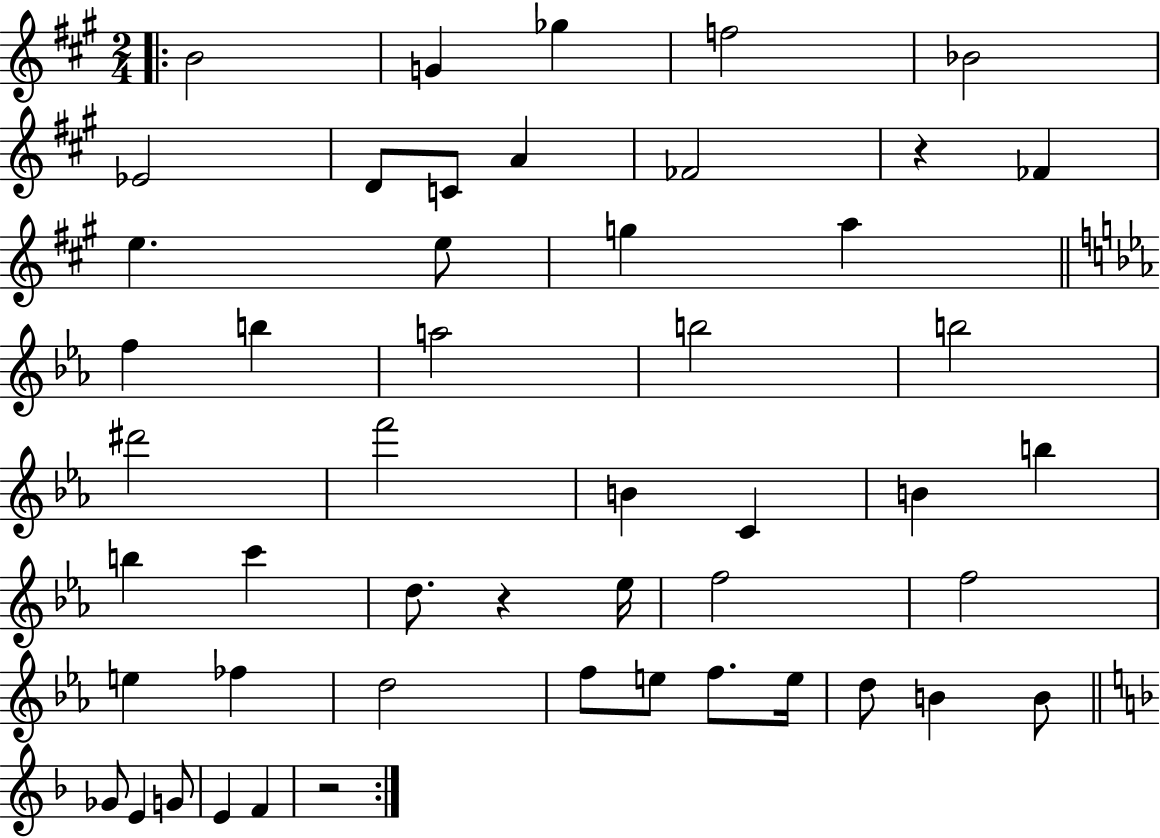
{
  \clef treble
  \numericTimeSignature
  \time 2/4
  \key a \major
  \repeat volta 2 { \bar ".|:" b'2 | g'4 ges''4 | f''2 | bes'2 | \break ees'2 | d'8 c'8 a'4 | fes'2 | r4 fes'4 | \break e''4. e''8 | g''4 a''4 | \bar "||" \break \key ees \major f''4 b''4 | a''2 | b''2 | b''2 | \break dis'''2 | f'''2 | b'4 c'4 | b'4 b''4 | \break b''4 c'''4 | d''8. r4 ees''16 | f''2 | f''2 | \break e''4 fes''4 | d''2 | f''8 e''8 f''8. e''16 | d''8 b'4 b'8 | \break \bar "||" \break \key f \major ges'8 e'4 g'8 | e'4 f'4 | r2 | }
}